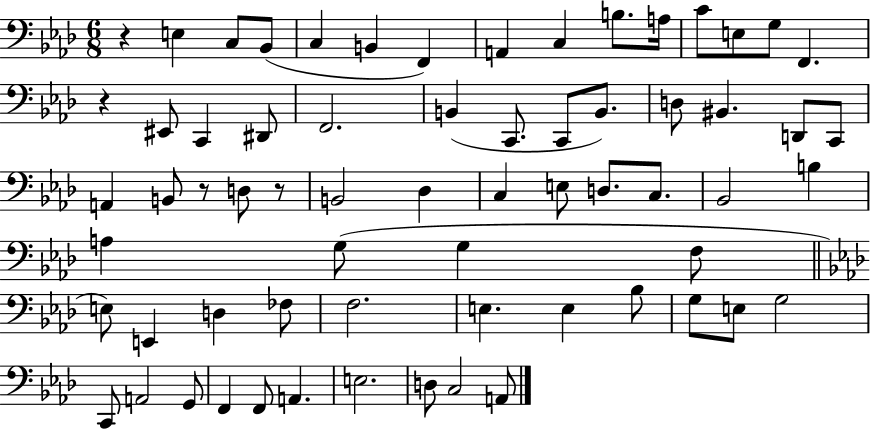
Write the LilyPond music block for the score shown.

{
  \clef bass
  \numericTimeSignature
  \time 6/8
  \key aes \major
  r4 e4 c8 bes,8( | c4 b,4 f,4) | a,4 c4 b8. a16 | c'8 e8 g8 f,4. | \break r4 eis,8 c,4 dis,8 | f,2. | b,4( c,8. c,8 b,8.) | d8 bis,4. d,8 c,8 | \break a,4 b,8 r8 d8 r8 | b,2 des4 | c4 e8 d8. c8. | bes,2 b4 | \break a4 g8( g4 f8 | \bar "||" \break \key aes \major e8) e,4 d4 fes8 | f2. | e4. e4 bes8 | g8 e8 g2 | \break c,8 a,2 g,8 | f,4 f,8 a,4. | e2. | d8 c2 a,8 | \break \bar "|."
}